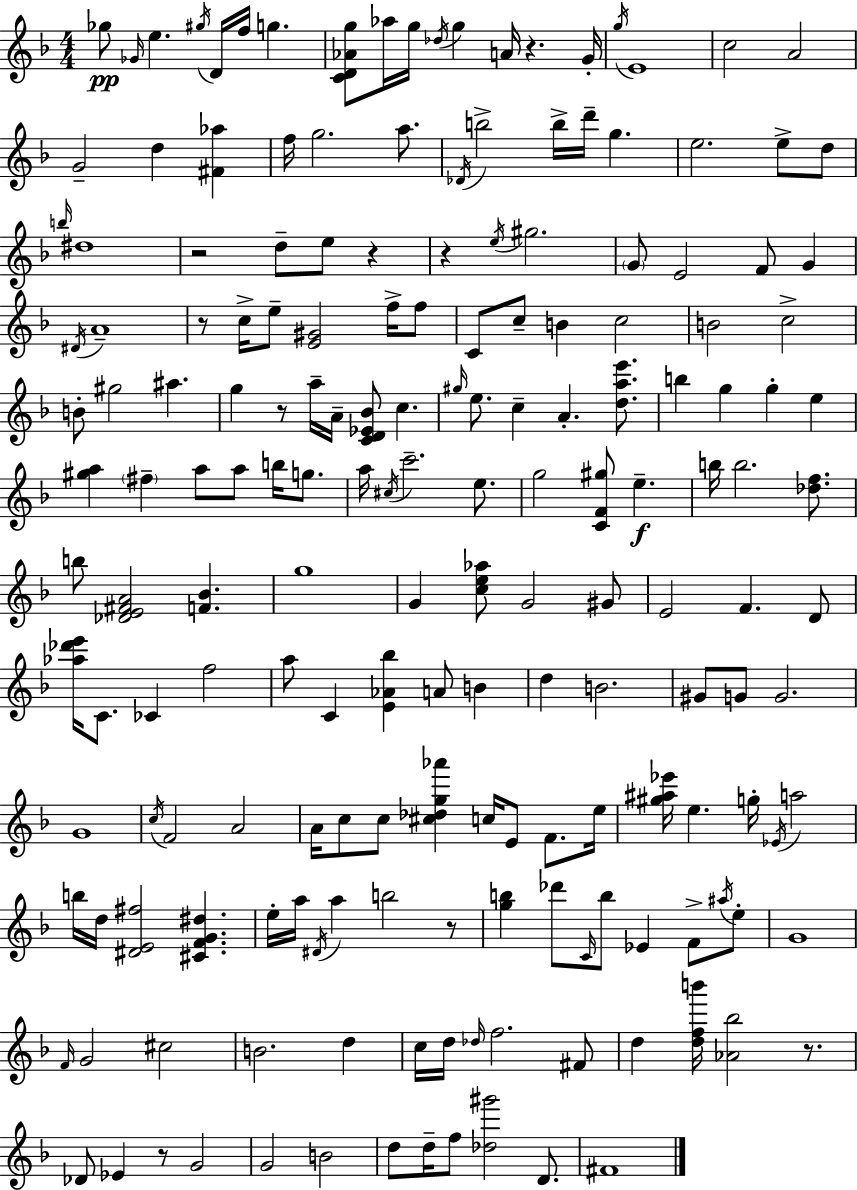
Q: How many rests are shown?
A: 9